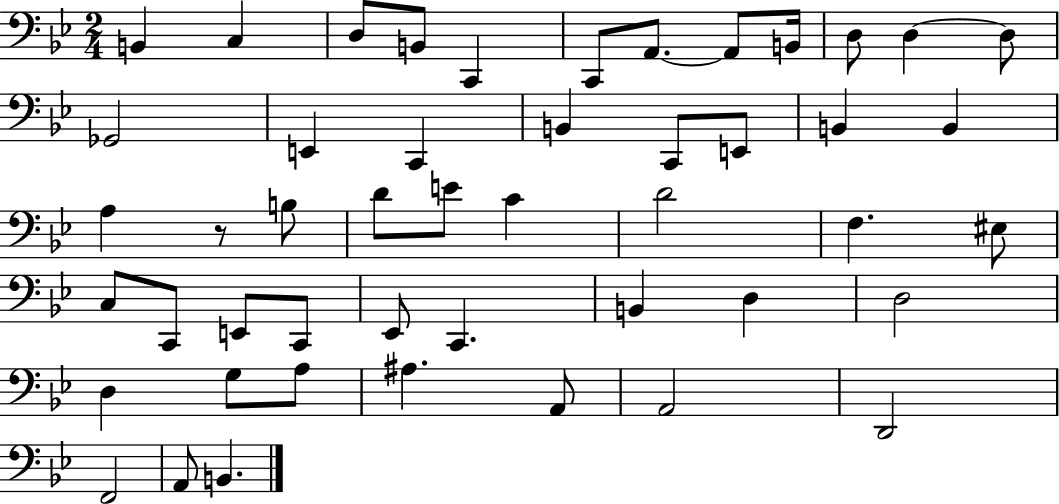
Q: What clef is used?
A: bass